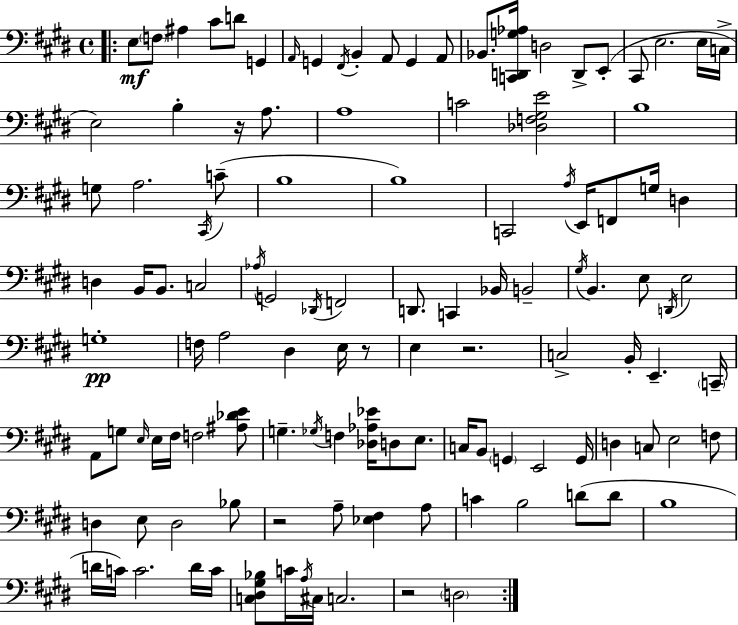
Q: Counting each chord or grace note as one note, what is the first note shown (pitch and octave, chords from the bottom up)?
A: E3